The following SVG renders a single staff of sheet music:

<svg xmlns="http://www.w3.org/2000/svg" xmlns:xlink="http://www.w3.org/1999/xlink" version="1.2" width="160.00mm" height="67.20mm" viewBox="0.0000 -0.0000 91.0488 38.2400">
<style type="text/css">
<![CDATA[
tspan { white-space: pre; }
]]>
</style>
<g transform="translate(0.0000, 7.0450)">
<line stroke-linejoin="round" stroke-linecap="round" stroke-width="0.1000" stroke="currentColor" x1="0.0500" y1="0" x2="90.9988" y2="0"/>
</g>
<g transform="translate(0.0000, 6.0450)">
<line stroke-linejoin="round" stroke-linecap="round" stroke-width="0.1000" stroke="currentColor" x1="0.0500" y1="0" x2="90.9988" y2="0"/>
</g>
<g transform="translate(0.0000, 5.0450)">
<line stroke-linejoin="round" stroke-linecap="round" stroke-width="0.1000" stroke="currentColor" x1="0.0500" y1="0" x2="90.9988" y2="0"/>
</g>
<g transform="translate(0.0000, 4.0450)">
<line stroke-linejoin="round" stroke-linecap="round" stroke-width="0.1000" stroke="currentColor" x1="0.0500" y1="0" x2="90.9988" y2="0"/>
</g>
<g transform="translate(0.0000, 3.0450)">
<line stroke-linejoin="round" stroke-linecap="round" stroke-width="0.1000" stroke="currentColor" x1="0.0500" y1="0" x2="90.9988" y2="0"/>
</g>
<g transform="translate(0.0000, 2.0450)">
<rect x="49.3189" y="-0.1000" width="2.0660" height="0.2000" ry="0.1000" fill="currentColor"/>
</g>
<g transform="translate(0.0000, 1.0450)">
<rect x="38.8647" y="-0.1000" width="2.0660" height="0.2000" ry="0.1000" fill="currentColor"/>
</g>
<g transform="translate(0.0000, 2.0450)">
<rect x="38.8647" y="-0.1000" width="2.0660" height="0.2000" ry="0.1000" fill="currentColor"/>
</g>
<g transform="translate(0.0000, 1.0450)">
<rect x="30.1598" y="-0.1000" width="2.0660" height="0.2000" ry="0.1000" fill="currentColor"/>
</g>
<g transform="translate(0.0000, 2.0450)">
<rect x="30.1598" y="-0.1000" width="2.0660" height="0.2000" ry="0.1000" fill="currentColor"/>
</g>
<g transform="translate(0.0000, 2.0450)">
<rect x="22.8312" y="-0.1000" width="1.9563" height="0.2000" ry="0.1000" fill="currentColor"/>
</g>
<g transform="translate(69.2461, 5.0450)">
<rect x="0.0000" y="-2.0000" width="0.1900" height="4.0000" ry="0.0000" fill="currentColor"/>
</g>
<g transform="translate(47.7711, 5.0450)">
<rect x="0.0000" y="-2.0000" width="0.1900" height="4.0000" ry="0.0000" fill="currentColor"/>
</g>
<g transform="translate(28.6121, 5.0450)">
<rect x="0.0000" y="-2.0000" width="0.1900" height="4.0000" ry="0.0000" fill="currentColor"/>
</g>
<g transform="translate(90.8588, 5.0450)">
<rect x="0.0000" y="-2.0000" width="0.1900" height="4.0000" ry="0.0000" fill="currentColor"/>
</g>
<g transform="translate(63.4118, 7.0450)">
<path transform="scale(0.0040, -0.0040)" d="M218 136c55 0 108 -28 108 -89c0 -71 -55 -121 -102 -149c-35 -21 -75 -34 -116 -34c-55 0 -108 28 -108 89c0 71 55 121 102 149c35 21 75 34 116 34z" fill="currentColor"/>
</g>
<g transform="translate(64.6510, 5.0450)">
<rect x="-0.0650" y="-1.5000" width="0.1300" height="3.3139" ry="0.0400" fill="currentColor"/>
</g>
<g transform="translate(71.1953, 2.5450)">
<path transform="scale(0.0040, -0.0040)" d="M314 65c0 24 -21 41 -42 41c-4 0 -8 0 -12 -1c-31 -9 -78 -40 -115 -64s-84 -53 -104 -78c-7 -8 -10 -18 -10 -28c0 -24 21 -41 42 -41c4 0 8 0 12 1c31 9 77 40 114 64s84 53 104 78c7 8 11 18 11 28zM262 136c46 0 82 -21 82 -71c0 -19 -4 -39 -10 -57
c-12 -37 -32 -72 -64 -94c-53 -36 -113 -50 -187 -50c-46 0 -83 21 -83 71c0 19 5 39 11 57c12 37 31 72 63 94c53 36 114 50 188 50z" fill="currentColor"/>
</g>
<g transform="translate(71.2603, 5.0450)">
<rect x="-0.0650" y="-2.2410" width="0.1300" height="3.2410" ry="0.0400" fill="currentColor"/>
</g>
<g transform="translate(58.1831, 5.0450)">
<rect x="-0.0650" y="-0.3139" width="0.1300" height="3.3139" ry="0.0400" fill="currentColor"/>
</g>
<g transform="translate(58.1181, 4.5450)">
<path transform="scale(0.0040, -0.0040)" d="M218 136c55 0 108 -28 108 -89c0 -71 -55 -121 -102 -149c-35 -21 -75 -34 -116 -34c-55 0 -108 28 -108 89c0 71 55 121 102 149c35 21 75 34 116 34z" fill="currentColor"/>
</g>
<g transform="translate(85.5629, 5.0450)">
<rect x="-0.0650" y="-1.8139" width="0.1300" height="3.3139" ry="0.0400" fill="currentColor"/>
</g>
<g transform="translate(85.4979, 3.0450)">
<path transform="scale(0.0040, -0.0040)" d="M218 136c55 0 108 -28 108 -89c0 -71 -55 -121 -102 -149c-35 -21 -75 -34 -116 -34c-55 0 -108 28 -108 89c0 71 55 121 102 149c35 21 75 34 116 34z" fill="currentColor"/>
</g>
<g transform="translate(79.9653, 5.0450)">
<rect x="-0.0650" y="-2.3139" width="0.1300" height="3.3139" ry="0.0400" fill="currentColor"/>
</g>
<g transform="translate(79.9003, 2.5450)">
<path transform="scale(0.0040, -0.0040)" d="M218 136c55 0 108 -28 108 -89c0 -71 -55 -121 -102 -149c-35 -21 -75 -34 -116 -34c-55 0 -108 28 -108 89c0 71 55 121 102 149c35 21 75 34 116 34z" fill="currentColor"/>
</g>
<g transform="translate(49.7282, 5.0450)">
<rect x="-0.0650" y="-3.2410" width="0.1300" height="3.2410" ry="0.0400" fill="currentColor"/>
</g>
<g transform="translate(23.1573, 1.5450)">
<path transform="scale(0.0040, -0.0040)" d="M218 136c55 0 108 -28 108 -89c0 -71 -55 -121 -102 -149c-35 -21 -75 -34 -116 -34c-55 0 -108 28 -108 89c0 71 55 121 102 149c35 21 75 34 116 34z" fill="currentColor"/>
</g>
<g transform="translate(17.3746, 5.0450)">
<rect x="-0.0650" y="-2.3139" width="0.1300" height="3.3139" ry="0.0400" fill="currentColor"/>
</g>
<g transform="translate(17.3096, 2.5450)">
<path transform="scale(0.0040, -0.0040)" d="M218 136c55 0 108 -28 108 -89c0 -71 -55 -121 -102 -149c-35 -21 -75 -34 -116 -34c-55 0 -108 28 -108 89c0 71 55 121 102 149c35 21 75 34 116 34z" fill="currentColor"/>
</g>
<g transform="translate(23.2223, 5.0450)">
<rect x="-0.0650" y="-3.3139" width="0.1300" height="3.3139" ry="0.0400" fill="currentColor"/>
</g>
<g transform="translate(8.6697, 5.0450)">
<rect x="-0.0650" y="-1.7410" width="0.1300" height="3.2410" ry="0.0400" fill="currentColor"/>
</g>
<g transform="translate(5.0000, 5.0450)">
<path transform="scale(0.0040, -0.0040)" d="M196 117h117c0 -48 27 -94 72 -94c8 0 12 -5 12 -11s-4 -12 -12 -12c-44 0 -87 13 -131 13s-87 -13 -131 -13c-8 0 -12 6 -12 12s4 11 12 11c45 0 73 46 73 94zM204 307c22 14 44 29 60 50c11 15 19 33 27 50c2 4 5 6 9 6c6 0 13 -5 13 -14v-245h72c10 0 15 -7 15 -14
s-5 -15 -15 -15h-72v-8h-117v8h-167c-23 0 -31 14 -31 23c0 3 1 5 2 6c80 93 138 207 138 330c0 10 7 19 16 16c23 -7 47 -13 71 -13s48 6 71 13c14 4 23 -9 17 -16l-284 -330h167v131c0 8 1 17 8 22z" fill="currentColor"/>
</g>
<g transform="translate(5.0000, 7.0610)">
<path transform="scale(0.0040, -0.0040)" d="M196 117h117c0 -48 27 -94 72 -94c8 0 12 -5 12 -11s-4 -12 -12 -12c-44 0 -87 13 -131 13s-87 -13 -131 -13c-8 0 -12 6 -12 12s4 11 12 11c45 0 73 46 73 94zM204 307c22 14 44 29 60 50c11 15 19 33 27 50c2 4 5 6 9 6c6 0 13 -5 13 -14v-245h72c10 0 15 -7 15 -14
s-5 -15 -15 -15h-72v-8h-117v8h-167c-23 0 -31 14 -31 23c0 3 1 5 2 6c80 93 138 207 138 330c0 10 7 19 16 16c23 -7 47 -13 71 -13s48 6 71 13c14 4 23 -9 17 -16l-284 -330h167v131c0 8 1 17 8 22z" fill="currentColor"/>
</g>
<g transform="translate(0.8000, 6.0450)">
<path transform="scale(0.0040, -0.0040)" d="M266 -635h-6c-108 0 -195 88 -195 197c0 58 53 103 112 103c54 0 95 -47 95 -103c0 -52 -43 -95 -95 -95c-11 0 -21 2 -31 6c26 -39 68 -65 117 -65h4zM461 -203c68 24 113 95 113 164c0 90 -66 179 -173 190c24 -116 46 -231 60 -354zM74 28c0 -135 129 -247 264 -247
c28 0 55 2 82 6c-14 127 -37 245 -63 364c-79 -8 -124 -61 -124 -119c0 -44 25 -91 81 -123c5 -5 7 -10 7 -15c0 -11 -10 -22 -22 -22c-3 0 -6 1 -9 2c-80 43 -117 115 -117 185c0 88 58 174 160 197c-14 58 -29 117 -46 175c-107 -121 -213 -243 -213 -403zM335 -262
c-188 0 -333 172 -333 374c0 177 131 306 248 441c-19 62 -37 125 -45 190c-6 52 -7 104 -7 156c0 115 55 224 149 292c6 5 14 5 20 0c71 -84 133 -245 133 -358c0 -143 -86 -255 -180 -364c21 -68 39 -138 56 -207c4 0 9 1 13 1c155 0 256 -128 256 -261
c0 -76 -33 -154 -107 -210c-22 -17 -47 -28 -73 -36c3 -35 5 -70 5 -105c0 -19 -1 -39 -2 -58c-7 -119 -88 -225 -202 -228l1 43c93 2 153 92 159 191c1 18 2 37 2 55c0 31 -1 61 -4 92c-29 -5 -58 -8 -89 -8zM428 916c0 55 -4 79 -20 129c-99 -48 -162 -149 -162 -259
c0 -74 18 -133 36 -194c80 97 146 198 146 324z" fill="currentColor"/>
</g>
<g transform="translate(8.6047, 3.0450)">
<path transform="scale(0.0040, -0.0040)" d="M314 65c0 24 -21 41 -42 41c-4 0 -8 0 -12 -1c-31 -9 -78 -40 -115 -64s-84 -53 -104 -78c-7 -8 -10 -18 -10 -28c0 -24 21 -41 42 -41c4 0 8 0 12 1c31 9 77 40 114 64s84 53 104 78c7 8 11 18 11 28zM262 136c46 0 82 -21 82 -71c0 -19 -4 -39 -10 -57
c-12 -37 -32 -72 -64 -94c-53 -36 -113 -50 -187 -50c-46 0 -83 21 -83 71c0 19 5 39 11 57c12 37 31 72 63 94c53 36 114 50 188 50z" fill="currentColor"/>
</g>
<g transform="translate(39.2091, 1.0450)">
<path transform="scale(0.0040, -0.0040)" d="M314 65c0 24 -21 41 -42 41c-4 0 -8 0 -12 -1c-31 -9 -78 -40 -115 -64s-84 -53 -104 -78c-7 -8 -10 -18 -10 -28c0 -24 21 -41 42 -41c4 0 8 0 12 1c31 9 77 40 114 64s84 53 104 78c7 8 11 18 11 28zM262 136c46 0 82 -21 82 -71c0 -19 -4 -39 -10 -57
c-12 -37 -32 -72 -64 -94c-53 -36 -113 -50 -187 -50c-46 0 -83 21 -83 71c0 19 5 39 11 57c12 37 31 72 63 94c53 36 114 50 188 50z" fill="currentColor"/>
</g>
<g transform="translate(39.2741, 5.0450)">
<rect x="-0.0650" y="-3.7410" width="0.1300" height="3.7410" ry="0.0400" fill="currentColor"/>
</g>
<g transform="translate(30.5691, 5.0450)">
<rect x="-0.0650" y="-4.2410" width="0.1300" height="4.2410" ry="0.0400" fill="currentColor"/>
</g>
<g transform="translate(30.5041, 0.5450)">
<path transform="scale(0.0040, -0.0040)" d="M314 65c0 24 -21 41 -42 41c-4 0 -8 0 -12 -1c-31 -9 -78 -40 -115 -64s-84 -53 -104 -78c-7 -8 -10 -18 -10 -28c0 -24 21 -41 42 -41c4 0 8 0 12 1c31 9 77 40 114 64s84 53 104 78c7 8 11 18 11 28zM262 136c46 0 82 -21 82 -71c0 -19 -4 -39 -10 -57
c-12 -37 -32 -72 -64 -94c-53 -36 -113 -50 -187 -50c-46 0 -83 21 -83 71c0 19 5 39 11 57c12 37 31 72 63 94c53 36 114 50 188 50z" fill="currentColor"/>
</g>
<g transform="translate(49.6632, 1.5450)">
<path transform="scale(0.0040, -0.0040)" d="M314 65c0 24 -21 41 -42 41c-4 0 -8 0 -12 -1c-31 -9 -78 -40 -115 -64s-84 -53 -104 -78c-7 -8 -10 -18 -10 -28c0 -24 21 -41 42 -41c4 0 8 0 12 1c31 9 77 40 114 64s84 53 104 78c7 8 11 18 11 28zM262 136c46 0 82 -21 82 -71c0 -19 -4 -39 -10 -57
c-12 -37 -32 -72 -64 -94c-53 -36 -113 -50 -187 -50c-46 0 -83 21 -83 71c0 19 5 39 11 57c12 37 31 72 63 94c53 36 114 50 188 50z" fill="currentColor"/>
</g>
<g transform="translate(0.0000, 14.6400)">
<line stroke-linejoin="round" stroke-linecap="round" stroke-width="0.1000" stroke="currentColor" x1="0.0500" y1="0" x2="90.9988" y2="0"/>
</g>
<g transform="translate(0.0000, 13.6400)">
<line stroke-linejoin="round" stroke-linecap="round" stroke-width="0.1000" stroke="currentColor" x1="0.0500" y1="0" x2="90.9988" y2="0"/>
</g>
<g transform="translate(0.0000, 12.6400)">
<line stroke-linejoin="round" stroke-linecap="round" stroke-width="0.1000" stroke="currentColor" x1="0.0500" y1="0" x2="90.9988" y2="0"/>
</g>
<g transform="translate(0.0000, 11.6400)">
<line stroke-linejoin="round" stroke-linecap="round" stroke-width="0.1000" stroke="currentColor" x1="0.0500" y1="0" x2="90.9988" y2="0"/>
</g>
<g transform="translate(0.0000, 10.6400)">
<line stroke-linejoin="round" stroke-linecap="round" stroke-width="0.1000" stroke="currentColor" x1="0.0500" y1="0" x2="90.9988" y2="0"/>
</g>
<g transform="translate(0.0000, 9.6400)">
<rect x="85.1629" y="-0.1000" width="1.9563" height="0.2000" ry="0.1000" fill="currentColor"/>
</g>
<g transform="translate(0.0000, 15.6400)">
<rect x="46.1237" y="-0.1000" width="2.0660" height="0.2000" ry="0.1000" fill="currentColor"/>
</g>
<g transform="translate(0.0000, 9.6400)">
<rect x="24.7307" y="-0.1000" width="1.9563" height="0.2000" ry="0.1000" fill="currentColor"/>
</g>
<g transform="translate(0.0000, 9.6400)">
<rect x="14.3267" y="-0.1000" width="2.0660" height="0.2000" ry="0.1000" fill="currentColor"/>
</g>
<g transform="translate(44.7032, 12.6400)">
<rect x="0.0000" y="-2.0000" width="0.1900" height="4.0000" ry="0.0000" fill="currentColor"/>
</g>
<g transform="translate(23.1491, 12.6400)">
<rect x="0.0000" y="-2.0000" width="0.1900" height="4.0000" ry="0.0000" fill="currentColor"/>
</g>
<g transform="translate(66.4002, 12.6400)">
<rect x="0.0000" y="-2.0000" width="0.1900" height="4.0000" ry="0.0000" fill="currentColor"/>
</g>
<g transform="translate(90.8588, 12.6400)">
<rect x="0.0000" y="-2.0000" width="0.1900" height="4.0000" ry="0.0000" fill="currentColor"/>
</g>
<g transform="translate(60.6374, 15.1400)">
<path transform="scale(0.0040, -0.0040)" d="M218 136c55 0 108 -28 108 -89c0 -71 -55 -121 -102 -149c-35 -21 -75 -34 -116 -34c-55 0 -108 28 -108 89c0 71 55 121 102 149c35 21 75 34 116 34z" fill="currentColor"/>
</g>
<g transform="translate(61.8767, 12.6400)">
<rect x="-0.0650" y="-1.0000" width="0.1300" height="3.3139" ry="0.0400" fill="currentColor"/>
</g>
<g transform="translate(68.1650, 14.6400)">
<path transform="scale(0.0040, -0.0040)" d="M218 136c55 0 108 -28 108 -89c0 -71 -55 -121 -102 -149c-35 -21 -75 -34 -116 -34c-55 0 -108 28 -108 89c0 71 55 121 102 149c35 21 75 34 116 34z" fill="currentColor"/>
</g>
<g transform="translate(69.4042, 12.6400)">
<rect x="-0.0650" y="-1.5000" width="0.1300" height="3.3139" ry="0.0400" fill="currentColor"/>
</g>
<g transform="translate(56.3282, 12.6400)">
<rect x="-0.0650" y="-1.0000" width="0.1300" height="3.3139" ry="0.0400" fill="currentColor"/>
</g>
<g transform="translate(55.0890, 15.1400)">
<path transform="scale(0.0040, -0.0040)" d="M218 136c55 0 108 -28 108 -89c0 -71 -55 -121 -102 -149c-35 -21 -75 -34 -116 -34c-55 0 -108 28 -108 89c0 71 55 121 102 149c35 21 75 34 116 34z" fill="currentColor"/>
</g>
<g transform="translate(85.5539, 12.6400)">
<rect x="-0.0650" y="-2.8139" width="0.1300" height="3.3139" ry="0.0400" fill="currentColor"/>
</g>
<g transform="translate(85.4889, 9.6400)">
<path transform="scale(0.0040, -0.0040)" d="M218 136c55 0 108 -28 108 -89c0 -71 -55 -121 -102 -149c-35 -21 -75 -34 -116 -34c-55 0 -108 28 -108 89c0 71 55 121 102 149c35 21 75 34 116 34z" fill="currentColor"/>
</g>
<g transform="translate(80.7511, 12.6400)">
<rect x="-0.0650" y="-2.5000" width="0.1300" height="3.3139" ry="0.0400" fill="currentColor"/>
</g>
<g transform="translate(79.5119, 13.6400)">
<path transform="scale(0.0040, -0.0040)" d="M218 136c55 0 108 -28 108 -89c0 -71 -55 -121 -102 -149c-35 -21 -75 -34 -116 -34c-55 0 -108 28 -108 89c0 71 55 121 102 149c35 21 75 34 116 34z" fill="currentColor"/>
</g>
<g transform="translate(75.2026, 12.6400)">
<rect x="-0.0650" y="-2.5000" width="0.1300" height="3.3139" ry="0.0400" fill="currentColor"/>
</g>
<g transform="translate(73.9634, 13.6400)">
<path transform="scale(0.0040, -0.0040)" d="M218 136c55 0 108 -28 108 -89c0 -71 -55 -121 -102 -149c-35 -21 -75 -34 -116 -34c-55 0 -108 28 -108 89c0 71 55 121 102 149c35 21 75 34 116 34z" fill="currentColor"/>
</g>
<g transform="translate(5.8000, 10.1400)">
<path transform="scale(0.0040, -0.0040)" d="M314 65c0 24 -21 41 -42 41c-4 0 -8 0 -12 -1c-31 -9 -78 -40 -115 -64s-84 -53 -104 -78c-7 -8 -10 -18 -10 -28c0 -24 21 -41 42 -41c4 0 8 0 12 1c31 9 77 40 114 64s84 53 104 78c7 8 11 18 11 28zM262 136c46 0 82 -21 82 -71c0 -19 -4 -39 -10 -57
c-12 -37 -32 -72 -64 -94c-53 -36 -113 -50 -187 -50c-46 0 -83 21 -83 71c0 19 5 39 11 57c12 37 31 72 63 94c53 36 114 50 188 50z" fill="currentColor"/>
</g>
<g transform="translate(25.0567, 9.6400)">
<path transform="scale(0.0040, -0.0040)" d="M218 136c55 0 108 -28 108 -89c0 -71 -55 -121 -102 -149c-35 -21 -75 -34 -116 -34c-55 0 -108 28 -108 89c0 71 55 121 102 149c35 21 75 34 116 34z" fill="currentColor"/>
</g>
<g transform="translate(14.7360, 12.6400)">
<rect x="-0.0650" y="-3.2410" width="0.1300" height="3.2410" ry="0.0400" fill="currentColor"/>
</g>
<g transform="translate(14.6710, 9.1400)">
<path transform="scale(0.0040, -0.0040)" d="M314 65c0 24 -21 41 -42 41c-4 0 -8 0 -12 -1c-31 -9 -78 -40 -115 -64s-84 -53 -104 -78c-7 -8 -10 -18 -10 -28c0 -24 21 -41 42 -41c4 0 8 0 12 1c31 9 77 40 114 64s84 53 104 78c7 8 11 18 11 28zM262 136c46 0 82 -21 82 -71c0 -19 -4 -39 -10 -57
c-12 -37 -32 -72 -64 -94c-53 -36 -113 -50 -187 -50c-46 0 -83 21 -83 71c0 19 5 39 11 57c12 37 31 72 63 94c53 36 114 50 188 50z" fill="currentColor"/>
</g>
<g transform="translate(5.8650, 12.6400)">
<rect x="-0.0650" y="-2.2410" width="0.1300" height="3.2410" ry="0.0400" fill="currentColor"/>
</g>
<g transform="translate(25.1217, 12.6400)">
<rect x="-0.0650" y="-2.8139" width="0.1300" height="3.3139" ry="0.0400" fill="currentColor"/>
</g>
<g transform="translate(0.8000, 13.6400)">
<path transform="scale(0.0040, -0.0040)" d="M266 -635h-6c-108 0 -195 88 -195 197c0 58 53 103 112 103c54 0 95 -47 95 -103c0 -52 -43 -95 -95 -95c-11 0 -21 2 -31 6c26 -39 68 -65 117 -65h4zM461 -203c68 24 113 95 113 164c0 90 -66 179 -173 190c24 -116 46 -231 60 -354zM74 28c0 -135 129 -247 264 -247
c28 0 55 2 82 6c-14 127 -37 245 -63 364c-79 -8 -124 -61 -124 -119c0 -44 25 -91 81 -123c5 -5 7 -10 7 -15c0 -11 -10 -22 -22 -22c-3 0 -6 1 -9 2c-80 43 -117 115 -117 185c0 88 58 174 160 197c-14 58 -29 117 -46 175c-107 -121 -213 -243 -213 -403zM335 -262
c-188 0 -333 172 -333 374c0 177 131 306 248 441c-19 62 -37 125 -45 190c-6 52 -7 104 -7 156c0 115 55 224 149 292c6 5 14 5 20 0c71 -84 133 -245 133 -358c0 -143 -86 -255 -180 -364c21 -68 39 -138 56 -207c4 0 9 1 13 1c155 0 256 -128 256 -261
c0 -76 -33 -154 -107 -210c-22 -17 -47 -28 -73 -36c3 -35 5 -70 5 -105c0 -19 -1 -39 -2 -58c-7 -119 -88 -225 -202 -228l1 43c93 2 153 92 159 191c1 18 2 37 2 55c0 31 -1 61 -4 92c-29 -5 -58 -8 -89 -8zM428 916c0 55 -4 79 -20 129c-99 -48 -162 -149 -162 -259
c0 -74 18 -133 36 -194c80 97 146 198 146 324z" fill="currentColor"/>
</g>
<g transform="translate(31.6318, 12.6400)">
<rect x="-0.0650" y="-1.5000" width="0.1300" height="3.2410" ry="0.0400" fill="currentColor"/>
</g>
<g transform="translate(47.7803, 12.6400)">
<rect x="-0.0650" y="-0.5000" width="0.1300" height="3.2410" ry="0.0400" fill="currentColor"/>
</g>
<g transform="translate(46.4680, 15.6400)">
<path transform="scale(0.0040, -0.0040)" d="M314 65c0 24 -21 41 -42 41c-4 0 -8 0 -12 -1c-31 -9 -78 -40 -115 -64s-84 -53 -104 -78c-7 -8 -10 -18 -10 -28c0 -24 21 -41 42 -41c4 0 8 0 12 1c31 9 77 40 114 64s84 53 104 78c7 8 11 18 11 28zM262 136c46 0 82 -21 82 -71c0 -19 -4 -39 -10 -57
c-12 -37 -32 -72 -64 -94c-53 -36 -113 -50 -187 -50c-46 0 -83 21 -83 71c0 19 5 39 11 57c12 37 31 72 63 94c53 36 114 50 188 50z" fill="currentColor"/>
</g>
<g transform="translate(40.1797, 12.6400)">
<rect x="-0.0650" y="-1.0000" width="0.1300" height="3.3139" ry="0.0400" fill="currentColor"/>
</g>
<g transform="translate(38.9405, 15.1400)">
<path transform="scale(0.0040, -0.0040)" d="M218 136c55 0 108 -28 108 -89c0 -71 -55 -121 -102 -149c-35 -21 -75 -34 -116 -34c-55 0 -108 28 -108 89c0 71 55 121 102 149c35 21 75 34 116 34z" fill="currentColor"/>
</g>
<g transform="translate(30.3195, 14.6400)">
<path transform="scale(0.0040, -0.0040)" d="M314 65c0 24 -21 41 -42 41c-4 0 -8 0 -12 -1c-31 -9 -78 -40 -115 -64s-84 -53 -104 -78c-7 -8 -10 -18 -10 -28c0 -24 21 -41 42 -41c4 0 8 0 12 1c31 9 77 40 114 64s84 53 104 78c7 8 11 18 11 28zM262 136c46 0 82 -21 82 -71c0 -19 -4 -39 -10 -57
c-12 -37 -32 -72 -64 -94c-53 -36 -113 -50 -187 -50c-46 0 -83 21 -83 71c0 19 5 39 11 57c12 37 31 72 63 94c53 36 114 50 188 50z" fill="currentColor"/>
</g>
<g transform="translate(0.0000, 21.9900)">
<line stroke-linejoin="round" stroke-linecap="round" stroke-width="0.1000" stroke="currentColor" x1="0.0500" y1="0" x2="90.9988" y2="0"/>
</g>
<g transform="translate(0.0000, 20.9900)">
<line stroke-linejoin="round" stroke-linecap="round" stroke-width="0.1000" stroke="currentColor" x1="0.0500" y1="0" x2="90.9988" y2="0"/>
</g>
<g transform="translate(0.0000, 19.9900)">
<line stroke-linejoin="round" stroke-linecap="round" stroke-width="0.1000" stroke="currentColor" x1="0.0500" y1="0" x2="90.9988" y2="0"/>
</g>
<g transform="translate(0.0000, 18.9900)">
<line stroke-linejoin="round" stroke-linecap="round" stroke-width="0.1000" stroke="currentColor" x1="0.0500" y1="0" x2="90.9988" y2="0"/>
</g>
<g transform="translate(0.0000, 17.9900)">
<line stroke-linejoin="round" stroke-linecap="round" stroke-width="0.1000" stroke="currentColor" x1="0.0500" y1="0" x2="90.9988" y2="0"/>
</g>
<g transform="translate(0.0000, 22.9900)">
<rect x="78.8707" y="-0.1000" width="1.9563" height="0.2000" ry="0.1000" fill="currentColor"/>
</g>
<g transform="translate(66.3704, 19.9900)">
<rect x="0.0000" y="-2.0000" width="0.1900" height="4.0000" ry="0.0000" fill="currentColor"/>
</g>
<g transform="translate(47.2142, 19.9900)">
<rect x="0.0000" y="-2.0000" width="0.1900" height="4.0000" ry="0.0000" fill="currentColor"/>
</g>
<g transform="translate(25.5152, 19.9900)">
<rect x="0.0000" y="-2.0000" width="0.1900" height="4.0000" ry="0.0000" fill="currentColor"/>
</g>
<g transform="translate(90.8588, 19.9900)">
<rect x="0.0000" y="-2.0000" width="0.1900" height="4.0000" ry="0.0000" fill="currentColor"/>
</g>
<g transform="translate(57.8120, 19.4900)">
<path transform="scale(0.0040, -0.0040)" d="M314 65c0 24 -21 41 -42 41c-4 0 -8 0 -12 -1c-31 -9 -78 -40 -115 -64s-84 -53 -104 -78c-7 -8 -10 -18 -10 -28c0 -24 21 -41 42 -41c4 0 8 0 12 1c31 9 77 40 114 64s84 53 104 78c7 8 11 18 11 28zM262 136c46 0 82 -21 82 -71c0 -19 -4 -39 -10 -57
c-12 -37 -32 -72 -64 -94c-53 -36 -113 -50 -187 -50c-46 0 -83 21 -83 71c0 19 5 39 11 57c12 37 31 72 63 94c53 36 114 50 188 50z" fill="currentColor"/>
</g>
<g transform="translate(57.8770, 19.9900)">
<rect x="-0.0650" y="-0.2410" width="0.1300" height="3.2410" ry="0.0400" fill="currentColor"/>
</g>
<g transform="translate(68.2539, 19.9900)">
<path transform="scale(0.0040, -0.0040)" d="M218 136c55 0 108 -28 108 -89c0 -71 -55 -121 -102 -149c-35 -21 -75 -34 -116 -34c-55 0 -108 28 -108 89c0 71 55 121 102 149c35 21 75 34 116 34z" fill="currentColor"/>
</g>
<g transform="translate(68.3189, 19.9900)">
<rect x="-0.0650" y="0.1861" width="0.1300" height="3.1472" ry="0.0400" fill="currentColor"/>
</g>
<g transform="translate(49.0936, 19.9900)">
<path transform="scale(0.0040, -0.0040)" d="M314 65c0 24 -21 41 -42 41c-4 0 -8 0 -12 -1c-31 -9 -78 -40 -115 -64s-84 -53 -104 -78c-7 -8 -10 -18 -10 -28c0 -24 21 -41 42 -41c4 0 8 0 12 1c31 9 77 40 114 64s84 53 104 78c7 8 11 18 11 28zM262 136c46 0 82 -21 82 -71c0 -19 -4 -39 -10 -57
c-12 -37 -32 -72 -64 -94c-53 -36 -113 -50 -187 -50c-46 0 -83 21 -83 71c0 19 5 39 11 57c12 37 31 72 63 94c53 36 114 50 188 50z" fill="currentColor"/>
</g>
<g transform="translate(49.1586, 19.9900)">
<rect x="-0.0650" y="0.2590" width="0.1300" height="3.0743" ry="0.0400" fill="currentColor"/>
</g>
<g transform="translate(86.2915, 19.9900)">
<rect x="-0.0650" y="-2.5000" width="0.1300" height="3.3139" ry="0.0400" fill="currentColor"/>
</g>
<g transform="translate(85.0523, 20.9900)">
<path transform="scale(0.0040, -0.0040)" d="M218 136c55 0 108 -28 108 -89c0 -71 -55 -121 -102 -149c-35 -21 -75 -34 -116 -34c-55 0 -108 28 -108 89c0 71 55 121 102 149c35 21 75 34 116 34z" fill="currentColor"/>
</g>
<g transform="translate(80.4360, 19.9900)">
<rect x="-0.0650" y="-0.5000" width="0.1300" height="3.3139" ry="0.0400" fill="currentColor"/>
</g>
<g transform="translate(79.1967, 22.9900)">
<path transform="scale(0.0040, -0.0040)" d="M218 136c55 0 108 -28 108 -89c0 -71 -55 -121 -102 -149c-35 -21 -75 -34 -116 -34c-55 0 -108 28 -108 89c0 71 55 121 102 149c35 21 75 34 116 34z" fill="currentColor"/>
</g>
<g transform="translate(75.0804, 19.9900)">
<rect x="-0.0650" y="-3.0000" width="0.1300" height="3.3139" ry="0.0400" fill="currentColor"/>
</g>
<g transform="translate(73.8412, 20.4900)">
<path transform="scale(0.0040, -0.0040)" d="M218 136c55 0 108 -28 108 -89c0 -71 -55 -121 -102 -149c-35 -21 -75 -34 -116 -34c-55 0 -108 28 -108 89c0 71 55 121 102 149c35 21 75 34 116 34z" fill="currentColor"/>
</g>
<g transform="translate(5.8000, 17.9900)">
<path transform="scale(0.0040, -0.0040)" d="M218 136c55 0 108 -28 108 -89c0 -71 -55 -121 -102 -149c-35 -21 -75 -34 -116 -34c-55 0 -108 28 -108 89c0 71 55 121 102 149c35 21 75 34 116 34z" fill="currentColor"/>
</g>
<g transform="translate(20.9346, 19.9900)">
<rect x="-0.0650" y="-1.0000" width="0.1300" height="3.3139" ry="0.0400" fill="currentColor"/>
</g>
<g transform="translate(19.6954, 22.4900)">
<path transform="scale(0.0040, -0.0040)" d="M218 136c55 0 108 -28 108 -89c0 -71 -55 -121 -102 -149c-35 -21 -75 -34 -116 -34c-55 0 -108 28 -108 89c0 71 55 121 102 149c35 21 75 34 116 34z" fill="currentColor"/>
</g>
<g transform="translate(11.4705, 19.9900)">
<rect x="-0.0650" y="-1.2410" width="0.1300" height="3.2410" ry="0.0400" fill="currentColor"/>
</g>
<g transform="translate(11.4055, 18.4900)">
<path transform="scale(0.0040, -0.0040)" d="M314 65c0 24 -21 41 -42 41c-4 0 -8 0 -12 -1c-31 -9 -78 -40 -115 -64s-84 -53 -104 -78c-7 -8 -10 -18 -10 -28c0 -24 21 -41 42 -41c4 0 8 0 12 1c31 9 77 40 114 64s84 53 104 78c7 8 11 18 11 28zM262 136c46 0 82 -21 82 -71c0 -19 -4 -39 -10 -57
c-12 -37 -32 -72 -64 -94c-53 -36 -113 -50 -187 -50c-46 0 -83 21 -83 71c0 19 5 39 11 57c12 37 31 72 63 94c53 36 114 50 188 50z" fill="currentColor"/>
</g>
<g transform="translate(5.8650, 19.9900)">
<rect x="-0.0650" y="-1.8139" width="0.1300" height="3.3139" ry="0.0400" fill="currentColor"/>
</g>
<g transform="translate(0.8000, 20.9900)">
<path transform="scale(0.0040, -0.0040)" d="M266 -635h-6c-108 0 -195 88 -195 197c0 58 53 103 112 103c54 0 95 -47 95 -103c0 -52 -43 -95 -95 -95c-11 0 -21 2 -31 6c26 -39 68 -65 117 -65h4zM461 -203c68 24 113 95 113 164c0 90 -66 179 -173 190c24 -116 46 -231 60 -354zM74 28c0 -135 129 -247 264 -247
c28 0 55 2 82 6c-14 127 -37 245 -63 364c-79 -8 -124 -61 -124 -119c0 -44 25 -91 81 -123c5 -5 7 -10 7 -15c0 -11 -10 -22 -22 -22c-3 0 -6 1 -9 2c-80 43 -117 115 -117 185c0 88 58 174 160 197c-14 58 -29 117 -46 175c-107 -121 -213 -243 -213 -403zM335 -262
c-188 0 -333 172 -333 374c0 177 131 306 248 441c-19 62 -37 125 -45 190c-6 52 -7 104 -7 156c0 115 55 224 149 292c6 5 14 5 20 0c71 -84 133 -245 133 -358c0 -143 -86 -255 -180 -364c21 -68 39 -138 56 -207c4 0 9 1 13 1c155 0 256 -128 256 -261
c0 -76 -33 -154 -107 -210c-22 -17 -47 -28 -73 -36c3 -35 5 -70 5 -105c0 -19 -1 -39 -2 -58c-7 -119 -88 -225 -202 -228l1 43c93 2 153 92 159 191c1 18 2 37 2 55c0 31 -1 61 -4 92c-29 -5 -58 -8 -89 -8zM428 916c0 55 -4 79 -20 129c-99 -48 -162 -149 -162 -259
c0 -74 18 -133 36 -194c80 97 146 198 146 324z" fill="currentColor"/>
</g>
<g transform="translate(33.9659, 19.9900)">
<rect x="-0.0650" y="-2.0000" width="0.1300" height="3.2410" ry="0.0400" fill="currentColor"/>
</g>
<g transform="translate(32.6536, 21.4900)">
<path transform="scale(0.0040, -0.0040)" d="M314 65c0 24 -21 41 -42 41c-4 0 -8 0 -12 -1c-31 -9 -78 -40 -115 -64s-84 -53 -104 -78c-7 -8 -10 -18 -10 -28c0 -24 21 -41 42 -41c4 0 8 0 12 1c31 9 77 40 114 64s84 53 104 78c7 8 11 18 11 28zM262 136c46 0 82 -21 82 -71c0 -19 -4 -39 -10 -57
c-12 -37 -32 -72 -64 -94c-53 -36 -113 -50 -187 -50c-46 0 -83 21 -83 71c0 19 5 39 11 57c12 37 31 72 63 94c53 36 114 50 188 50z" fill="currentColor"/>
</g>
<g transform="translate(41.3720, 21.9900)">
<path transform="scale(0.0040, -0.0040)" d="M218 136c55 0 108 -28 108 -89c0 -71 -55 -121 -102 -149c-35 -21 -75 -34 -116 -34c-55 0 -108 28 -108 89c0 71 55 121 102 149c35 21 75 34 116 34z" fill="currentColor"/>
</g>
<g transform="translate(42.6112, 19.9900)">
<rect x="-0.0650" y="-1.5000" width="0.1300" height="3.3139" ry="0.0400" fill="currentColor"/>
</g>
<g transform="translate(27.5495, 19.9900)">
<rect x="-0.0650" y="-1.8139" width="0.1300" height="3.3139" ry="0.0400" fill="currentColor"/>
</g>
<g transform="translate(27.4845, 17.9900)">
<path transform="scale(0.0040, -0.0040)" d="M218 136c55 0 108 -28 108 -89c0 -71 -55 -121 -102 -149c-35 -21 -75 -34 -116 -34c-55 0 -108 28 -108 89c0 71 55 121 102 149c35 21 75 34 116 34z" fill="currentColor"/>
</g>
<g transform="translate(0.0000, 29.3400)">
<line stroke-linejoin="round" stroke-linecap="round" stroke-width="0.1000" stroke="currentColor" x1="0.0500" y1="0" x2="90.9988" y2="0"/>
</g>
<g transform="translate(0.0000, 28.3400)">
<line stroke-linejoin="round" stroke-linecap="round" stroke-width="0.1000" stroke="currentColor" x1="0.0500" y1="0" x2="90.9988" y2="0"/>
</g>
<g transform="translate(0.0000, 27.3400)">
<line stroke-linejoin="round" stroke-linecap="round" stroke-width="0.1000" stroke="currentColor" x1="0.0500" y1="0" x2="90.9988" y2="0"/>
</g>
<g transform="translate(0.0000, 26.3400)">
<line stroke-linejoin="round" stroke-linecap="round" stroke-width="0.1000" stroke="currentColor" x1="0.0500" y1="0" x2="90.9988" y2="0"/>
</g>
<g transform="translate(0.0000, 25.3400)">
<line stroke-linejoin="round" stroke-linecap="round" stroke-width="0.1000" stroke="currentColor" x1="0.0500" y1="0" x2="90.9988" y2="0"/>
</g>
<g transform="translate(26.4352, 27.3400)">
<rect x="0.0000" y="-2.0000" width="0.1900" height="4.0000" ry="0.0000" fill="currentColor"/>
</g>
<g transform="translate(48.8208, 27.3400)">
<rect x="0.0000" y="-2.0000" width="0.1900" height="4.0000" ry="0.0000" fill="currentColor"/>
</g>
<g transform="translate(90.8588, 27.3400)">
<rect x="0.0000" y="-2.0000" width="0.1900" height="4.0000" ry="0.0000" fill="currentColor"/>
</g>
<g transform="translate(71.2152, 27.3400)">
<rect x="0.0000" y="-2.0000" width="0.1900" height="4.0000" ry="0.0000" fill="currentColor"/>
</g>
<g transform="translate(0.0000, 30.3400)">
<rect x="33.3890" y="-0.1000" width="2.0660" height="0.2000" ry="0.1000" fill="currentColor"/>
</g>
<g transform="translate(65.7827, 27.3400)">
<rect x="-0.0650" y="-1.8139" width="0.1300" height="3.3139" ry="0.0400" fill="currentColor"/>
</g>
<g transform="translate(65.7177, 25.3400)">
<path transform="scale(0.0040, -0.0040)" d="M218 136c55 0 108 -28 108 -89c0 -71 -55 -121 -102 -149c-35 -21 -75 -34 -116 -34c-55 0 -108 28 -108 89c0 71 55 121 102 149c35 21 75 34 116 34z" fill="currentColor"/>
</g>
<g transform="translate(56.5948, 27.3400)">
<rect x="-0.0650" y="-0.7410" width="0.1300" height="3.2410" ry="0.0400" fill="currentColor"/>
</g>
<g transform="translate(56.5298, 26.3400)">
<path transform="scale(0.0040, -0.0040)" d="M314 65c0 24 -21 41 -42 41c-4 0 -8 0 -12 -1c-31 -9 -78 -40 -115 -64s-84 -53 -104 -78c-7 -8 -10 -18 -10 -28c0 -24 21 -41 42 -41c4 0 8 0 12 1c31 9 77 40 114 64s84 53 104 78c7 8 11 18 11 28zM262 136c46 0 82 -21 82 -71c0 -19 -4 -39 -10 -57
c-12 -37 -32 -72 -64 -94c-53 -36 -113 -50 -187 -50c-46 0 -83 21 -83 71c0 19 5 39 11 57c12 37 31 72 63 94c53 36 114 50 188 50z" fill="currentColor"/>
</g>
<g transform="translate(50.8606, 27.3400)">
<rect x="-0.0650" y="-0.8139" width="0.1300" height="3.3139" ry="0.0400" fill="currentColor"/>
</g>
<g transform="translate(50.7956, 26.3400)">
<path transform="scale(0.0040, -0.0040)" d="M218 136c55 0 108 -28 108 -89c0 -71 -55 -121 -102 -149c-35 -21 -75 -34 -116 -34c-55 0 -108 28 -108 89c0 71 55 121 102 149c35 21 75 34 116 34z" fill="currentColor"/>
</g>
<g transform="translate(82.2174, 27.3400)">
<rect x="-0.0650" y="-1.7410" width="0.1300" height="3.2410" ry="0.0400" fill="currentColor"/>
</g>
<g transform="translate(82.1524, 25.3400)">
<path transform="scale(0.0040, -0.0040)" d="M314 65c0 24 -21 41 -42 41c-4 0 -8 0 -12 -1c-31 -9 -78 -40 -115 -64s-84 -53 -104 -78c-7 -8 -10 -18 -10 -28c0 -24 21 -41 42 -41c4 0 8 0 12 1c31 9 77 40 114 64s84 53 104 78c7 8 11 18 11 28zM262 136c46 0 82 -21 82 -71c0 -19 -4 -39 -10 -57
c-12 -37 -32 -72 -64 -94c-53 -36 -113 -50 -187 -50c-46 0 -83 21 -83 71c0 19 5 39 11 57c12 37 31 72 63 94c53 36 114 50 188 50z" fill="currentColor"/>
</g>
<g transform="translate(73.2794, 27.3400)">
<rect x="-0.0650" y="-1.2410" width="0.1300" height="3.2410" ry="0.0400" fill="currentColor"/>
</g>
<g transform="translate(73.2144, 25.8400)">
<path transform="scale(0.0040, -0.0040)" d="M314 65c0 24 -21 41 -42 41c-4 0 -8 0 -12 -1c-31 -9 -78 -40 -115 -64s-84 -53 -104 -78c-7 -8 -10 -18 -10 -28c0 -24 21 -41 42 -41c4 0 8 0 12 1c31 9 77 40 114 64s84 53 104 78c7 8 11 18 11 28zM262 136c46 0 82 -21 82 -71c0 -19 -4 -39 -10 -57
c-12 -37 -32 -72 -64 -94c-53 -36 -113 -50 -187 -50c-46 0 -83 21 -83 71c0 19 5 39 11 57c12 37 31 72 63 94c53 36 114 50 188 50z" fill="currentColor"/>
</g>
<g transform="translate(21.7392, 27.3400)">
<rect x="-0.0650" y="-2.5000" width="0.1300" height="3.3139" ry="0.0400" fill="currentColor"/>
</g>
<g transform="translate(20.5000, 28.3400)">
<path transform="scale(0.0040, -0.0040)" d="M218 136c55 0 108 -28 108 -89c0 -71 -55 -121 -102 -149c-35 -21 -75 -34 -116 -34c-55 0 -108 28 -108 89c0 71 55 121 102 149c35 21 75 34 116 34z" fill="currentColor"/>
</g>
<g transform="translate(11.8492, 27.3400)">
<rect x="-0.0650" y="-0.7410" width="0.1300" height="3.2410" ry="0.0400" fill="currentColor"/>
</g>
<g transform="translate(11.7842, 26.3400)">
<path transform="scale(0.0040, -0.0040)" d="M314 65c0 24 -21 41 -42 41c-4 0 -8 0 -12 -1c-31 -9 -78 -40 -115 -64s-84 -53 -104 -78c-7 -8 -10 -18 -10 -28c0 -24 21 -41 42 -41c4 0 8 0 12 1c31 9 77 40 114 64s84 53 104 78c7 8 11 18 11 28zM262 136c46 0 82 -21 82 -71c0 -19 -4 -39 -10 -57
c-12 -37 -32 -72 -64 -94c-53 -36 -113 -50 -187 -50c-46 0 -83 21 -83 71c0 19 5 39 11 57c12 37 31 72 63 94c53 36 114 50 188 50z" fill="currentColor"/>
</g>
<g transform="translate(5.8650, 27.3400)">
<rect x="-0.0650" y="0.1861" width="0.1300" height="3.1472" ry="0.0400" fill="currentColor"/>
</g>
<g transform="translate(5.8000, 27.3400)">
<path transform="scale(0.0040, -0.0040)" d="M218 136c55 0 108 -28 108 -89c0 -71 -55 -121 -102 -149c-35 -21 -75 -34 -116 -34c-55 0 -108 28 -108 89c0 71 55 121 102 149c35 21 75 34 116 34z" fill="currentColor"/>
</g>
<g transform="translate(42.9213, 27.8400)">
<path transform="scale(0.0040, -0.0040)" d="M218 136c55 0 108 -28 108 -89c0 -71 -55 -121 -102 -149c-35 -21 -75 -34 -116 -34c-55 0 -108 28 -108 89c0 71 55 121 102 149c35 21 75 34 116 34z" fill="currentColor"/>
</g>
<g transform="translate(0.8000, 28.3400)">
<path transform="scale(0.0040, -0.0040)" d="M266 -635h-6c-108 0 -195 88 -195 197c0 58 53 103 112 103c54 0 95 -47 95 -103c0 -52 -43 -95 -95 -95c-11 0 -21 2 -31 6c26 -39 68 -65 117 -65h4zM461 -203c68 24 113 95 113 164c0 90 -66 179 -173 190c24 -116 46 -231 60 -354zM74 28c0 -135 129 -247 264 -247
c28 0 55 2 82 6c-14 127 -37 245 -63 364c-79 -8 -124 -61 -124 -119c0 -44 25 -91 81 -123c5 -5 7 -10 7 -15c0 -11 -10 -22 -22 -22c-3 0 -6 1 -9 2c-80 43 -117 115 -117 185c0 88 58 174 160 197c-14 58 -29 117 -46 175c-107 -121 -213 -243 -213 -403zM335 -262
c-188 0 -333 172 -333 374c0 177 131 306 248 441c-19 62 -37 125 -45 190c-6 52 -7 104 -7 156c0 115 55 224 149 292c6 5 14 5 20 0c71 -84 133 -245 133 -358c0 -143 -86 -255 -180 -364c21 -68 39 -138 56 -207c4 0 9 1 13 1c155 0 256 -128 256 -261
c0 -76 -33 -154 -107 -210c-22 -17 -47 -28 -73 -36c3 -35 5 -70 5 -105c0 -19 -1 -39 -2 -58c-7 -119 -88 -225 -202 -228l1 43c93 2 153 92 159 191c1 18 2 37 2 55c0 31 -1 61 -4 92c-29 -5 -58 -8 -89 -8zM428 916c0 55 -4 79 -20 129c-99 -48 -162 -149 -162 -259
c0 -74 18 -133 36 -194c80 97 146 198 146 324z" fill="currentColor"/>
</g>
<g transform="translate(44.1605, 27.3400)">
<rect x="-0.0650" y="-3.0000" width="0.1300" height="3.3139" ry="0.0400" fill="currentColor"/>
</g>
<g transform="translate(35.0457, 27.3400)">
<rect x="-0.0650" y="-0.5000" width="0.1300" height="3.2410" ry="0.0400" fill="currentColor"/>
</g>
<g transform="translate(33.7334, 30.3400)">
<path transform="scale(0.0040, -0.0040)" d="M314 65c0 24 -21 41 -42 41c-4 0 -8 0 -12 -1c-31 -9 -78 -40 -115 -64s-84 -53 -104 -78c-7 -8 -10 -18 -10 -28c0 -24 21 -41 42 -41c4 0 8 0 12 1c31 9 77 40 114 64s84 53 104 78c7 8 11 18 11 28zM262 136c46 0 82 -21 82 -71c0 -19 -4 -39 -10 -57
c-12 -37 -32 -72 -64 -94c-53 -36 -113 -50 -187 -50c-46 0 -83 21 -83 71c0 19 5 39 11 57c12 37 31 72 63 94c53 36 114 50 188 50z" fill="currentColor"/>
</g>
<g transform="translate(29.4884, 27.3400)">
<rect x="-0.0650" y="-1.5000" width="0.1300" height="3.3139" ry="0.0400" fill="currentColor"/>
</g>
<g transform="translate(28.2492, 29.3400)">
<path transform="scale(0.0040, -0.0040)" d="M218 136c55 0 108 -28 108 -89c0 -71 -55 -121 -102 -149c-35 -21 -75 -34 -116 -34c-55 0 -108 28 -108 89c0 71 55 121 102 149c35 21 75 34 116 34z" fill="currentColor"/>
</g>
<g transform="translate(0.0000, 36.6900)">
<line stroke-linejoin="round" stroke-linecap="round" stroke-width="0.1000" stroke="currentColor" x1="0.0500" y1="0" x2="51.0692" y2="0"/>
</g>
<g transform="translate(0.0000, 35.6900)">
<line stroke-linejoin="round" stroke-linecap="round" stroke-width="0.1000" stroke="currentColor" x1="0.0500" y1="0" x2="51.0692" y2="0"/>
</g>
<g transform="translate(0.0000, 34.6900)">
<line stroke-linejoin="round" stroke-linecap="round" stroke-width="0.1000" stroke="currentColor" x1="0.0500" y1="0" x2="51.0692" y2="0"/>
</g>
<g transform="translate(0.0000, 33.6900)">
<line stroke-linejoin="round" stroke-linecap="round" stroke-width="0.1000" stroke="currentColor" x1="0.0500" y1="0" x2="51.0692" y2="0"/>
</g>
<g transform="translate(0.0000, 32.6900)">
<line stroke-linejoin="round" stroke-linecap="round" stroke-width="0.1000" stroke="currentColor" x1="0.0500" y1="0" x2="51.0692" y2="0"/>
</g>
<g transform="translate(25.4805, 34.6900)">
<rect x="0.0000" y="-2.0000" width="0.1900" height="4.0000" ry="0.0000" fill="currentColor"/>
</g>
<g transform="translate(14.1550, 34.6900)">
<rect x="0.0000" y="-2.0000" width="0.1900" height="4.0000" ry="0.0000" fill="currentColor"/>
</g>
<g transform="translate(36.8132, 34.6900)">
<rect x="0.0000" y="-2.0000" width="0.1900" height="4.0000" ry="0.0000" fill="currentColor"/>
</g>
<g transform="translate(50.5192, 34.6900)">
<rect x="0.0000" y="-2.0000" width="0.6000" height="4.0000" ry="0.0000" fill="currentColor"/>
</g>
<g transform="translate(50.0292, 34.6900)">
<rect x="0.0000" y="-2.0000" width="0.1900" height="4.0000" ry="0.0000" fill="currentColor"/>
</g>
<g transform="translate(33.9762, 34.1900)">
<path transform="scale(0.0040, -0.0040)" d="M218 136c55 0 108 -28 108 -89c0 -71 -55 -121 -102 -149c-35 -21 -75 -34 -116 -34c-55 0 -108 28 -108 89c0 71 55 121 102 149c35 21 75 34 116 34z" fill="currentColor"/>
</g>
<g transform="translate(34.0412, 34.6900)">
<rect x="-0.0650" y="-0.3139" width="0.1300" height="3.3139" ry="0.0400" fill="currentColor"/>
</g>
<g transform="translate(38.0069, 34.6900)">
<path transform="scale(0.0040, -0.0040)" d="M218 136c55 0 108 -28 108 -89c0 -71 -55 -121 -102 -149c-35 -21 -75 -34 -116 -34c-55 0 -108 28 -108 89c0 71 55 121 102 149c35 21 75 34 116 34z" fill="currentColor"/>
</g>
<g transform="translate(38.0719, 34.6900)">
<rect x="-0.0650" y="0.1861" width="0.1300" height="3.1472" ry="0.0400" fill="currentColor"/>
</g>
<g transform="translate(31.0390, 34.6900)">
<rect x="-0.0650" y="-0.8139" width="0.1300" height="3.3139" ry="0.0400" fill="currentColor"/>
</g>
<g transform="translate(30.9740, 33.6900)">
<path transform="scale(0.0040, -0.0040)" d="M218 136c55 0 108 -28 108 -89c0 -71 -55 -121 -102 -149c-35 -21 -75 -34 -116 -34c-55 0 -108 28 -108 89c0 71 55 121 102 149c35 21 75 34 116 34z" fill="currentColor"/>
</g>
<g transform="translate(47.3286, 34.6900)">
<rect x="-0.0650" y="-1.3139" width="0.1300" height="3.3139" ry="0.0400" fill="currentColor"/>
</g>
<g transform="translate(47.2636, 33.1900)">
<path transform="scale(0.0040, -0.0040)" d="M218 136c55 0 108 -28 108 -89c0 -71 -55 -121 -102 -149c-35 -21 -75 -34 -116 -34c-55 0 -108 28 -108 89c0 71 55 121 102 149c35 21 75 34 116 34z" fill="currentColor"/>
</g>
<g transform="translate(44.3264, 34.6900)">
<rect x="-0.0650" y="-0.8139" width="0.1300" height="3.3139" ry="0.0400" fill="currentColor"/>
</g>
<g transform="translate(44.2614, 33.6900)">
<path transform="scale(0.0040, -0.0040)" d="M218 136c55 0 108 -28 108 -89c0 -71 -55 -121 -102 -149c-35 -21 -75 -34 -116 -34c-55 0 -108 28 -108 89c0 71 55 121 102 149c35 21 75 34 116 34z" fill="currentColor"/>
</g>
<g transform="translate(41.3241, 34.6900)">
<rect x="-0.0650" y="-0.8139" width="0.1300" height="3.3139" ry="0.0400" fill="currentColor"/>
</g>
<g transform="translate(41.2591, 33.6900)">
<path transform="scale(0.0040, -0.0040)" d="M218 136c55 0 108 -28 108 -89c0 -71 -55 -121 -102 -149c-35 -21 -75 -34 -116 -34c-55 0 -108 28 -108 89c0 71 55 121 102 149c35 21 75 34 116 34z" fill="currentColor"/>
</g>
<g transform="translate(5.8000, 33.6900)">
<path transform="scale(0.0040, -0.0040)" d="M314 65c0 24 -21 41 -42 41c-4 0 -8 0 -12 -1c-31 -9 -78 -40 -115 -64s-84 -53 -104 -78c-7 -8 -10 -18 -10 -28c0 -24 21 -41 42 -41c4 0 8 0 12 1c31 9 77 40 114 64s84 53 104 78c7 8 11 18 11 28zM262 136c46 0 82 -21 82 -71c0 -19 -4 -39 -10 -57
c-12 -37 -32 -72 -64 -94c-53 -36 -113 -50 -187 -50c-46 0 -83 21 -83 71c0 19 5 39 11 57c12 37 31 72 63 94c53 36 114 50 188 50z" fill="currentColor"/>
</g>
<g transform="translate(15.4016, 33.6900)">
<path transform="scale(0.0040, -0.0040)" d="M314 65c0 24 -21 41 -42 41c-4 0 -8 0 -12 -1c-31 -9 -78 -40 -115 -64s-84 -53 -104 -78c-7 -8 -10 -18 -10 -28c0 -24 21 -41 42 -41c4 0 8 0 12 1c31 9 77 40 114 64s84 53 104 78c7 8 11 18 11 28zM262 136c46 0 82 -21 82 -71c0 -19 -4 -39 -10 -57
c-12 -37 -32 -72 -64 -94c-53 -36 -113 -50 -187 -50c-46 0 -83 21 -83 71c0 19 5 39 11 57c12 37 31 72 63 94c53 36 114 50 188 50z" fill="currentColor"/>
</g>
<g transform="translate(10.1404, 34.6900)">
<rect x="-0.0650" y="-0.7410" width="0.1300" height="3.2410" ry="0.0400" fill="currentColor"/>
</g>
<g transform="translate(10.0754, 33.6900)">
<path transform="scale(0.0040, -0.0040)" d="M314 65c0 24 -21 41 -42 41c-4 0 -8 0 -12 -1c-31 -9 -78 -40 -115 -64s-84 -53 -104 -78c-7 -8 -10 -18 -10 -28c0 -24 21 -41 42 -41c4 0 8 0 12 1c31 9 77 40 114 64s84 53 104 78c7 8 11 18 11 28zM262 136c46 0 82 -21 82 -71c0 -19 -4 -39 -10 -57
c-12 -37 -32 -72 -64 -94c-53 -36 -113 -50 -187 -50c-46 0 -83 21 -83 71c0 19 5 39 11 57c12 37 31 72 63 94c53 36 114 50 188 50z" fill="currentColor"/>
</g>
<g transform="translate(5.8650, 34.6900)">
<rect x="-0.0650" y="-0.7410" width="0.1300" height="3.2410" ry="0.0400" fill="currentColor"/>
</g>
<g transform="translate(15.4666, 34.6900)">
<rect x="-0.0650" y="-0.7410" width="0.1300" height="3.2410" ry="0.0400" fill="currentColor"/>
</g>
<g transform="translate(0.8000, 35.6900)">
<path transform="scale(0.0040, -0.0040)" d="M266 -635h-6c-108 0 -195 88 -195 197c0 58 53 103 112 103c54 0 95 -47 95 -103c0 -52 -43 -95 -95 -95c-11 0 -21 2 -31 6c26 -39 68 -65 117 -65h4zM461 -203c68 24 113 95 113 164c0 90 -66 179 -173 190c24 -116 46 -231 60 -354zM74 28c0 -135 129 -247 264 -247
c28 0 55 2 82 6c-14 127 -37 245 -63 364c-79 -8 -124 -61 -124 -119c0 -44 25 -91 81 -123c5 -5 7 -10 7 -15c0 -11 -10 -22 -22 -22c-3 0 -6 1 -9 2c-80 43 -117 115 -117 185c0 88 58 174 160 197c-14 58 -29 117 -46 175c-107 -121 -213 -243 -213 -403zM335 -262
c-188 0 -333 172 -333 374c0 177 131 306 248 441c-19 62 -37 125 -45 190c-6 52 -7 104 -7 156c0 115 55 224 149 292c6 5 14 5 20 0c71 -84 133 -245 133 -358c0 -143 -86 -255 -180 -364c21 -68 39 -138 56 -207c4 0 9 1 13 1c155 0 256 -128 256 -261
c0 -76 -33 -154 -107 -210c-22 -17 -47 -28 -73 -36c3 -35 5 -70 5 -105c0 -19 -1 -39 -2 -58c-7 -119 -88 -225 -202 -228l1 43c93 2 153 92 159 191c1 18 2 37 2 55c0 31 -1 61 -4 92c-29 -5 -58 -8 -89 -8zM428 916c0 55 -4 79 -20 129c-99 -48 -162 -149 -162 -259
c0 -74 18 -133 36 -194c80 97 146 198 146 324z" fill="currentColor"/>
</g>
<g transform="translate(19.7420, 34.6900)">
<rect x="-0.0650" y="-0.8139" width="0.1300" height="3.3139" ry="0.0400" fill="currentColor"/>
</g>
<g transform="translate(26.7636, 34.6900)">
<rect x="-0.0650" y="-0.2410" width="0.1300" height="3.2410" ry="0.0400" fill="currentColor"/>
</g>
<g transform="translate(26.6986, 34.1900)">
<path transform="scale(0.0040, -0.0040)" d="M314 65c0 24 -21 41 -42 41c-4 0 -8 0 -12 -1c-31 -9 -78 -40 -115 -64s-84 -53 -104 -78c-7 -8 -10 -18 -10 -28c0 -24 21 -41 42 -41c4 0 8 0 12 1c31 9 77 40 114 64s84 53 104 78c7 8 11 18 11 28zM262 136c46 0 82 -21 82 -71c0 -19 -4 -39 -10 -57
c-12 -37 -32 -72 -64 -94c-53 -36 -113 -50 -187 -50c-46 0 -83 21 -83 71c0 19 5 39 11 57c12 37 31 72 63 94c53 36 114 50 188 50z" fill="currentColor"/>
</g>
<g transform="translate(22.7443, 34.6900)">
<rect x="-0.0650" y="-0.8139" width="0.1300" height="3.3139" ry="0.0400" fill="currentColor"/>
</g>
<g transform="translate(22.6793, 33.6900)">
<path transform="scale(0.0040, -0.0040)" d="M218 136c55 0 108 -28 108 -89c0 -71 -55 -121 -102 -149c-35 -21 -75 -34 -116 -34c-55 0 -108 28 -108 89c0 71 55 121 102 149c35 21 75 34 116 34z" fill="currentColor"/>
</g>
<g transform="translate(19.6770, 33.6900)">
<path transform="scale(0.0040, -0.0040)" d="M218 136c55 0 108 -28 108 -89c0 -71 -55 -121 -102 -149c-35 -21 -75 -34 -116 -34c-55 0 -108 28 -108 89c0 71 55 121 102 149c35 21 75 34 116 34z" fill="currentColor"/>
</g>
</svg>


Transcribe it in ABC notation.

X:1
T:
M:4/4
L:1/8
K:C
f4 g2 b2 | d'4 c'4 | b4 c2 E2 | g4 g2 f2 |
g4 b4 | a2 E4 D2 | C4 D2 D2 | E2 G2 G2 a2 |
f2 e4 D2 | f2 F4 E2 | B4 c4 | B2 A2 C2 G2 |
B2 d4 G2 | E2 C4 A2 | d2 d4 f2 | e4 f4 |
d4 d4 | d4 d2 d2 | c4 d2 c2 | B2 d2 d2 e2 |]